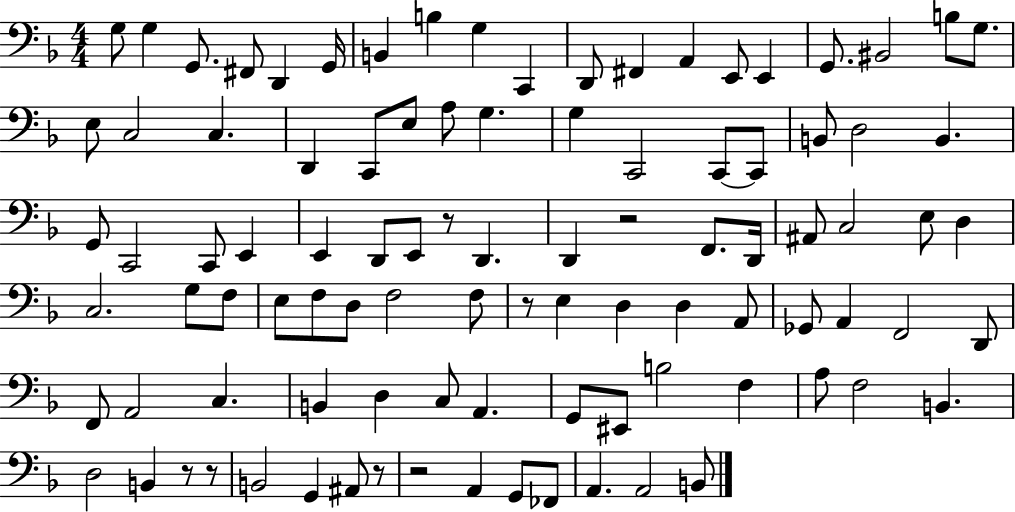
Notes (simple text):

G3/e G3/q G2/e. F#2/e D2/q G2/s B2/q B3/q G3/q C2/q D2/e F#2/q A2/q E2/e E2/q G2/e. B#2/h B3/e G3/e. E3/e C3/h C3/q. D2/q C2/e E3/e A3/e G3/q. G3/q C2/h C2/e C2/e B2/e D3/h B2/q. G2/e C2/h C2/e E2/q E2/q D2/e E2/e R/e D2/q. D2/q R/h F2/e. D2/s A#2/e C3/h E3/e D3/q C3/h. G3/e F3/e E3/e F3/e D3/e F3/h F3/e R/e E3/q D3/q D3/q A2/e Gb2/e A2/q F2/h D2/e F2/e A2/h C3/q. B2/q D3/q C3/e A2/q. G2/e E#2/e B3/h F3/q A3/e F3/h B2/q. D3/h B2/q R/e R/e B2/h G2/q A#2/e R/e R/h A2/q G2/e Fb2/e A2/q. A2/h B2/e